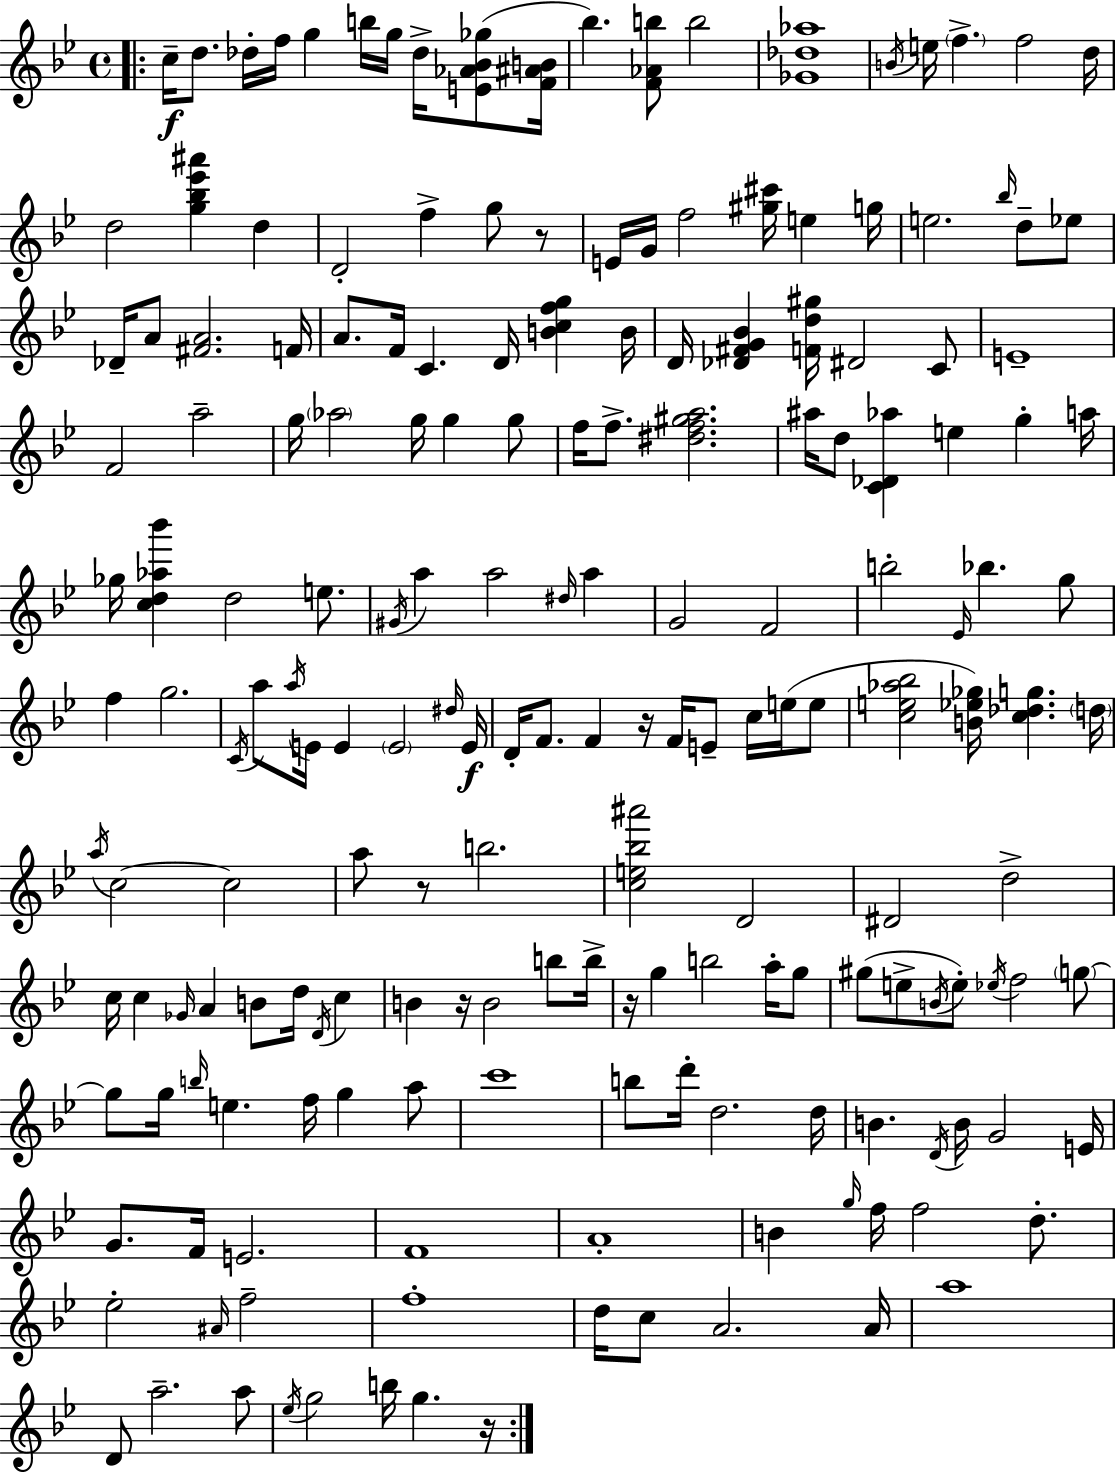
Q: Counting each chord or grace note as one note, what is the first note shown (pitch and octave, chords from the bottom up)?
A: C5